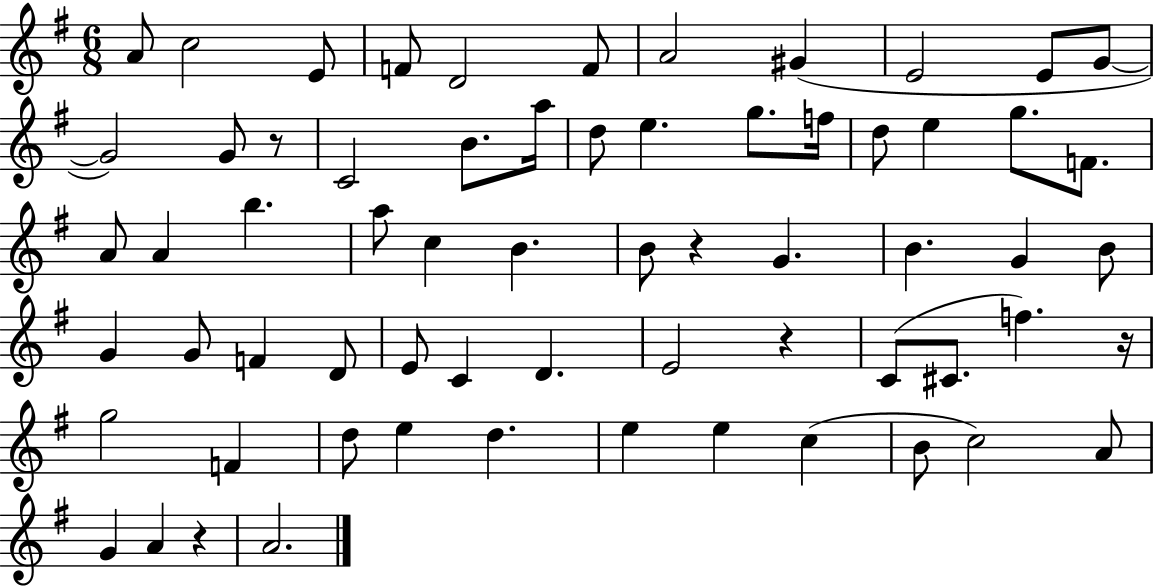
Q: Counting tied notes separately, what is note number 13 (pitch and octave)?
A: G4